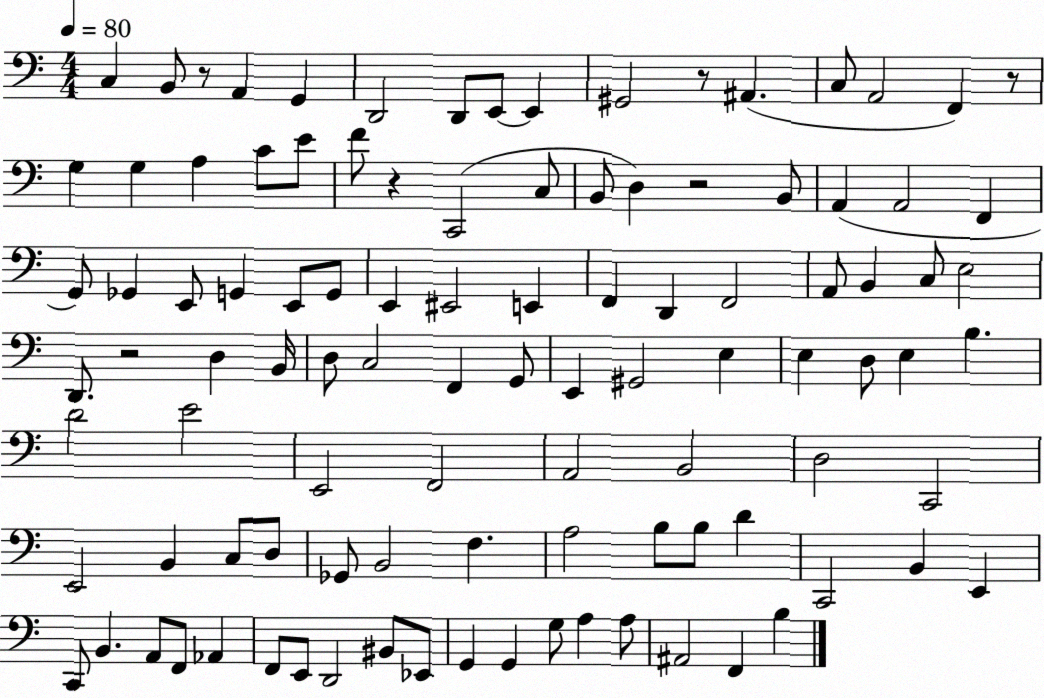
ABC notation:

X:1
T:
M:4/4
L:1/8
Q:1/4=80
K:C clef=bass
C,2 B,, z A,,2 G,,2 | D,,4 D,, E,,- E,,2 | ^G,,4 z (^A,,3 | C, A,,4 F,,2) z |
G,2 G,2 A,2 C E | F z2 (C,,4 C, | B,, D,2) z4 B,, | (A,,2 A,,4 F,,2 |
G,,) _G,,2 E,, =G,,2 E,, =G,, | E,,2 ^E,,4 =E,,2 | F,,2 D,,2 F,,4 | A,, B,,2 C, E,4 |
D,,3/2 z4 D,2 B,,/2 | D, C,4 F,,2 G,, | E,,2 ^G,,4 E,2 | E,2 D, E,2 B,3 |
D4 E4 | E,,4 F,,4 | A,,4 B,,4 | D,4 C,,4 |
E,,4 B,,2 C, D, | _G,, B,,4 F,3 | A,4 B, B, D2 | C,,4 B,,2 E,,2 |
C,, B,,3 A,, F,, _A,,2 | F,, E,, D,,4 ^B,, _E,, | G,,2 G,,2 G, A,2 A, | ^A,,4 F,,2 B,2 |]